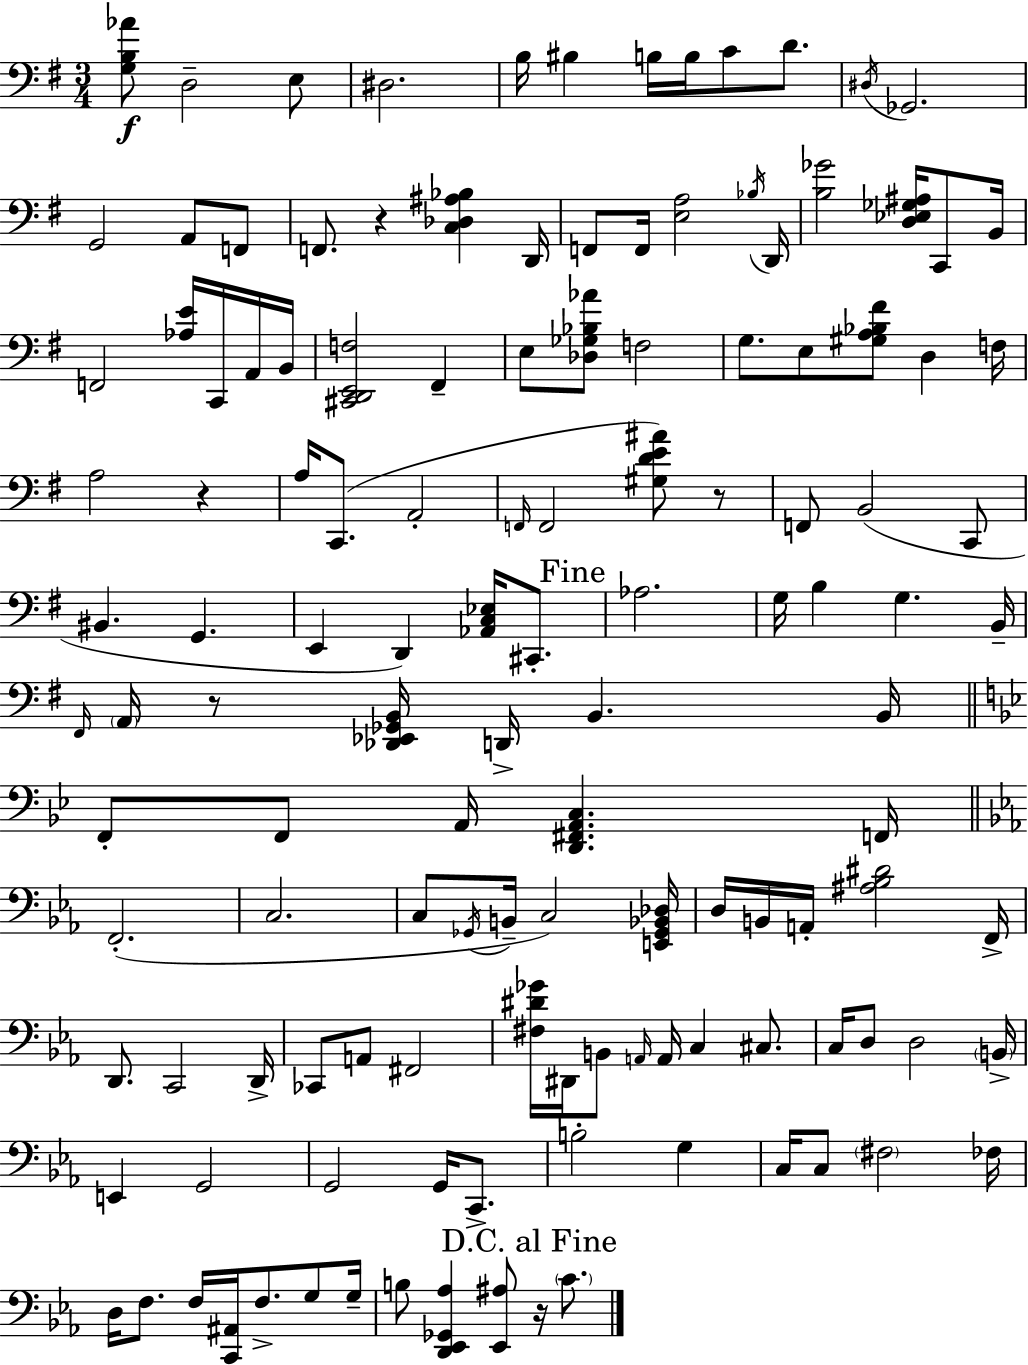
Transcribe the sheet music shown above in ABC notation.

X:1
T:
M:3/4
L:1/8
K:G clef=bass
!f![G,B,_A] !tenuto!D,4 E, | ^D,6 | B,/2 ^B,2 =B,/2 =B,/2 C D3/2 | {/^D,/2} _G,,6 |
G,,4 A,, =F,, | =F,,3/2 z2 [C,_D,^A,_B,]2 =D,,/2 | =F,, =F,,/2 [E,A,]4 {/_B,/2} D,,/2 | [B,_G]4 [D,_E,_G,^A,]/2 C,, B,,/2 |
=F,,4 [_A,E]/2 C,,/2 =A,,/2 B,,/2 | [^C,,D,,E,,=F,]4 !tenuto!^F,,2 | E, [_D,_G,_B,_A] =F,4 | G,3/2 E, [^G,A,_B,F] D,2 =F,/2 |
A,4 z2 | A,/2 (C,,3/2 .A,,4 | {=F,,/2} =F,,4 [^G,DE^A]) z | =F,, (B,,4 C,, |
^B,,3 G,,3 | E,,2 D,,2) [_A,,C,_E,]/2 .^C,,3/2 "^Fine"| _A,6 | G,/2 B,2 G,3 !tenuto!B,,/2 |
{F,,/2} A,,/2 z [_D,,_E,,_G,,B,,]/2 !accent!=D,,/2 B,,3 B,,/2 ||
K:Bb clef=bass
.F,, F,, A,,/2 [D,,^F,,A,,C,]3 =F,,/2 ||
K:Eb clef=bass
(.F,,6 | C,6 | C, {/_G,,/2} !tenuto!=B,,/2 C,4) [=E,,_G,,_B,,_D,]/2 | D,/2 =B,,/2 .=A,,/2 [^A,_B,^D]4 !accent!F,,/2 |
D,,3/2 C,,4 !accent!D,,/2 | _C,, =A,, ^F,,4 | [^F,^D_G]/2 ^D,,/2 =B,, {=A,,/2} =A,,/2 C,2 ^C,3/2 | C,/2 D, D,4 !accent!=B,,/2 |
=E,,2 G,,4 | G,,4 G,,/2 !accent!C,,3/2 | .=B,4 G,2 | C,/2 C, ^F,4 _F,/2 |
D,/2 F,3/2 F,/2 [C,,^A,,]/2 !accent!F,3/2 G, !tenuto!G,/2 | =B, [D,,E,,_G,,A,]2 [E,,^A,] z/2 C3/2 "^D.C. al Fine"|]